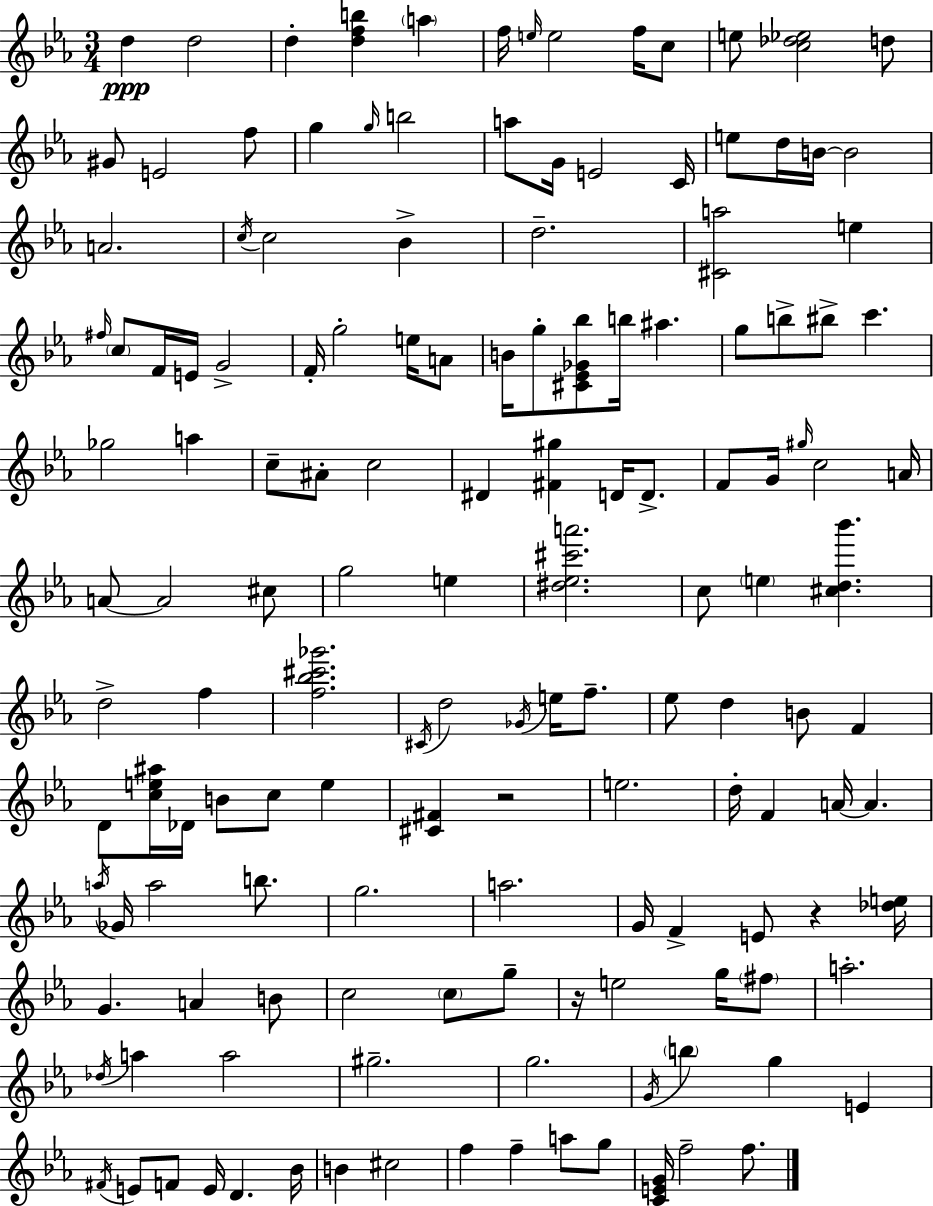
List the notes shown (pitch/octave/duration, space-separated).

D5/q D5/h D5/q [D5,F5,B5]/q A5/q F5/s {E5/s} E5/h F5/s C5/e E5/e [C5,Db5,Eb5]/h D5/e G#4/e E4/h F5/e G5/q {G5/s} B5/h A5/e G4/s E4/h C4/s E5/e D5/s B4/s B4/h A4/h. {C5/s} C5/h Bb4/q D5/h. [C#4,A5]/h E5/q {F#5/s} C5/e F4/s E4/s G4/h F4/s G5/h E5/s A4/e B4/s G5/e [C#4,Eb4,Gb4,Bb5]/e B5/s A#5/q. G5/e B5/e B#5/e C6/q. Gb5/h A5/q C5/e A#4/e C5/h D#4/q [F#4,G#5]/q D4/s D4/e. F4/e G4/s {G#5/s} C5/h A4/s A4/e A4/h C#5/e G5/h E5/q [D#5,Eb5,C#6,A6]/h. C5/e E5/q [C#5,D5,Bb6]/q. D5/h F5/q [F5,Bb5,C#6,Gb6]/h. {C#4/s} D5/h {Gb4/s} E5/s F5/e. Eb5/e D5/q B4/e F4/q D4/e [C5,E5,A#5]/s Db4/s B4/e C5/e E5/q [C#4,F#4]/q R/h E5/h. D5/s F4/q A4/s A4/q. {A5/s} Gb4/s A5/h B5/e. G5/h. A5/h. G4/s F4/q E4/e R/q [Db5,E5]/s G4/q. A4/q B4/e C5/h C5/e G5/e R/s E5/h G5/s F#5/e A5/h. {Db5/s} A5/q A5/h G#5/h. G5/h. {G4/s} B5/q G5/q E4/q {F#4/s} E4/e F4/e E4/s D4/q. Bb4/s B4/q C#5/h F5/q F5/q A5/e G5/e [C4,E4,G4]/s F5/h F5/e.